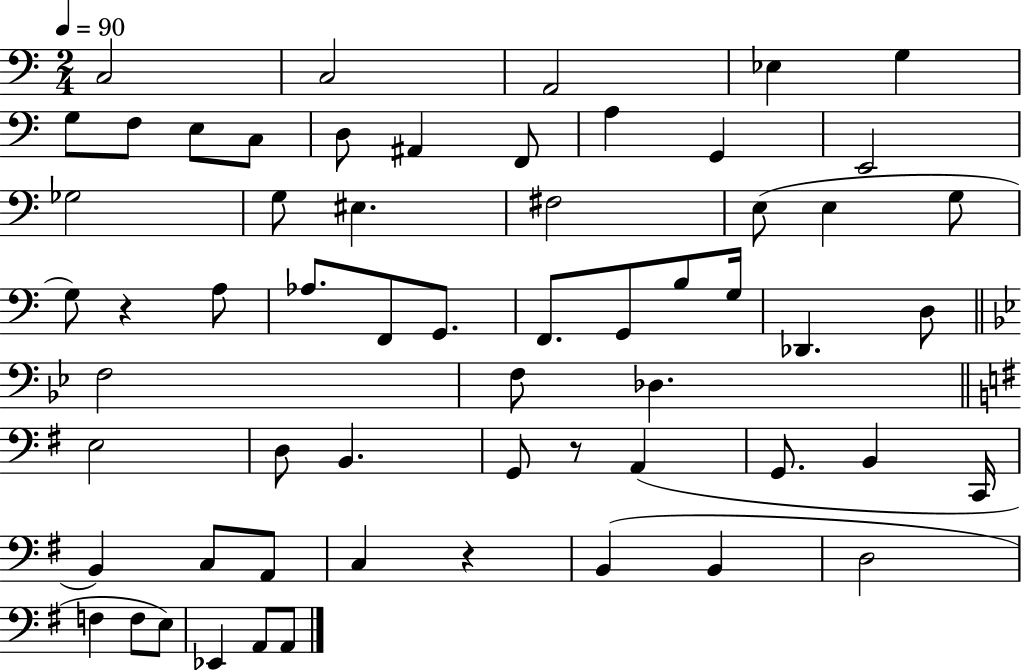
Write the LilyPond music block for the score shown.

{
  \clef bass
  \numericTimeSignature
  \time 2/4
  \key c \major
  \tempo 4 = 90
  c2 | c2 | a,2 | ees4 g4 | \break g8 f8 e8 c8 | d8 ais,4 f,8 | a4 g,4 | e,2 | \break ges2 | g8 eis4. | fis2 | e8( e4 g8 | \break g8) r4 a8 | aes8. f,8 g,8. | f,8. g,8 b8 g16 | des,4. d8 | \break \bar "||" \break \key g \minor f2 | f8 des4. | \bar "||" \break \key e \minor e2 | d8 b,4. | g,8 r8 a,4( | g,8. b,4 c,16 | \break b,4) c8 a,8 | c4 r4 | b,4( b,4 | d2 | \break f4 f8 e8) | ees,4 a,8 a,8 | \bar "|."
}